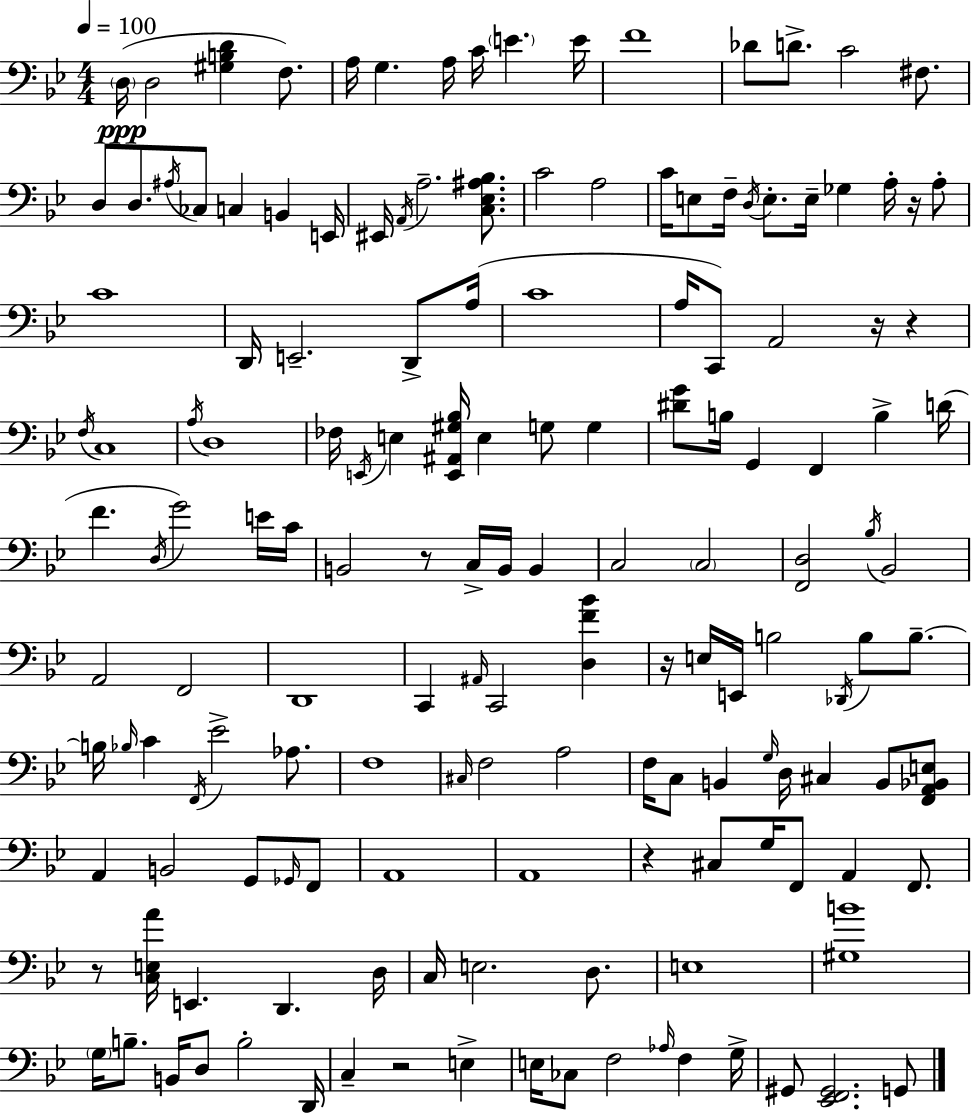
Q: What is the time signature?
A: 4/4